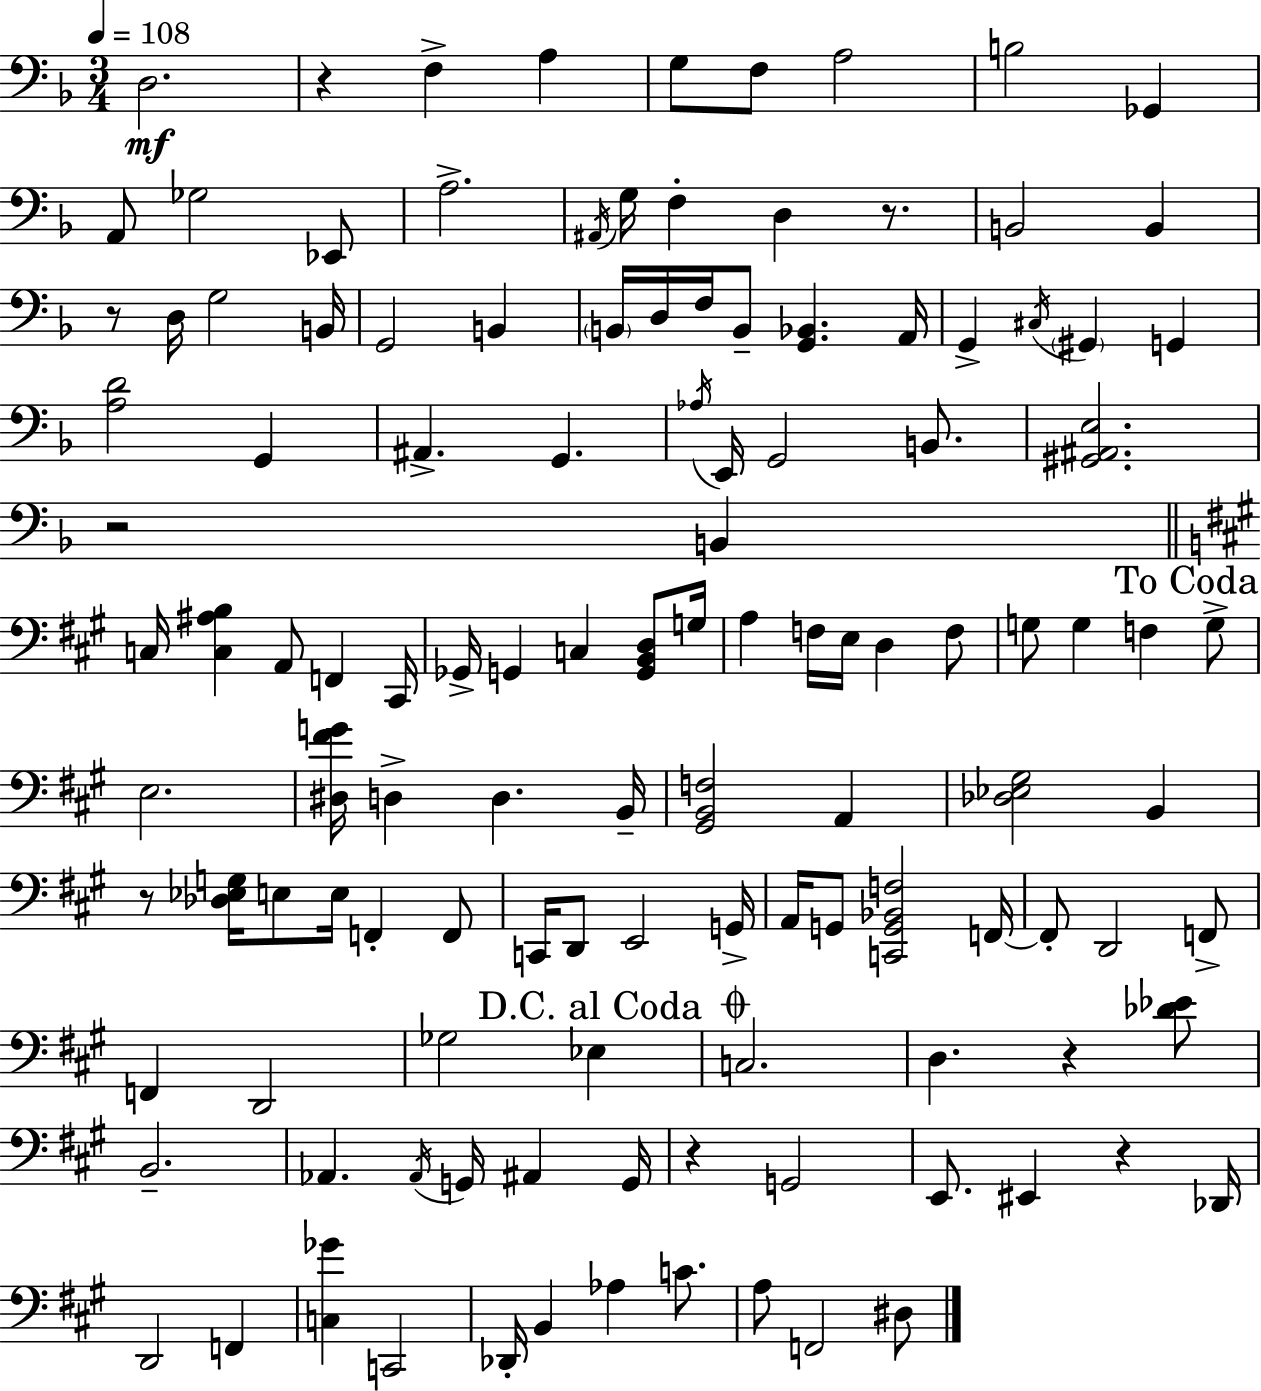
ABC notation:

X:1
T:
M:3/4
L:1/8
Q:1/4=108
K:Dm clef=bass
!mf!D,6 | z2 !accent!F,2 A,2 | G, F, A,4 | =B,4 _G,,2 |
A,, _G,4 _E,, | !accent!A,6 | {/^A,,/2} G,/2 .F,2 D,2 z3/2 | =B,,4 =B,,2 |
z D,/2 G,4 =B,,/2 | G,,4 =B,,2 | =B,,/2 D,/2 F,/2 !tenuto!=B,, [G,,_B,,]3 A,,/2 | !accent!G,,2 {/^C,/2} ^G,,2 =G,,2 |
[A,D]4 G,,2 | !accent!^A,,3 G,,3 | {/_A,/2} E,,/2 G,,4 =B,,3/2 | [^G,,^A,,E,]6 |
z4 =B,,2 ||
K:A clef=bass
=C,/2 [=C,^A,B,]2 =A,, =F,,2 ^C,,/2 | !accent!_G,,/2 =G,,2 =C,2 [=G,,B,,D,] =G,/2 | A,2 =F,/2 E,/2 D,2 =F, | =G, =G,2 =F,2 !accent!=G, "^To Coda"|
E,6 | [^D,F=G]/2 !accent!=D,2 =D,3 !tenuto!B,,/2 | [G,,B,,=F,]4 A,,2 | [_D,_E,G,]4 B,,2 |
z [_D,_E,=G,]/2 =E, =E,/2 .=F,,2 =F,, | =C,,/2 D,, E,,4 !accent!=G,,/2 | A,,/2 =G,, [=C,,=G,,_B,,=F,]4 =F,,/2- | .=F,, D,,4 !accent!=F,, |
=F,,2 D,,4 | _G,4 _E,2 "^D.C. al Coda"| !coda!=C,6 | D,3 z2 [_D_E] |
!tenuto!B,,6 | _A,,3 {/_A,,/2} =G,,/2 ^A,,2 =G,,/2 | z2 =G,,4 | E,,3/2 ^E,,2 z2 _D,,/2 |
D,,4 =F,,2 | [=C,_G]2 =C,,4 | ._D,,/2 B,,2 _A,2 =C3/2 | A, =F,,4 ^D, |]